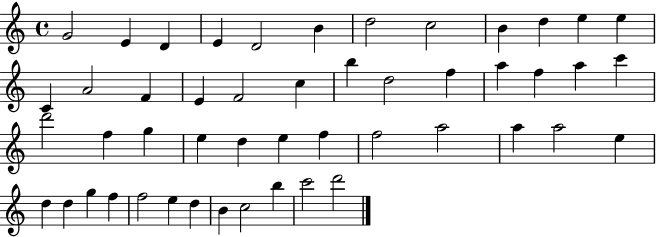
{
  \clef treble
  \time 4/4
  \defaultTimeSignature
  \key c \major
  g'2 e'4 d'4 | e'4 d'2 b'4 | d''2 c''2 | b'4 d''4 e''4 e''4 | \break c'4 a'2 f'4 | e'4 f'2 c''4 | b''4 d''2 f''4 | a''4 f''4 a''4 c'''4 | \break d'''2 f''4 g''4 | e''4 d''4 e''4 f''4 | f''2 a''2 | a''4 a''2 e''4 | \break d''4 d''4 g''4 f''4 | f''2 e''4 d''4 | b'4 c''2 b''4 | c'''2 d'''2 | \break \bar "|."
}